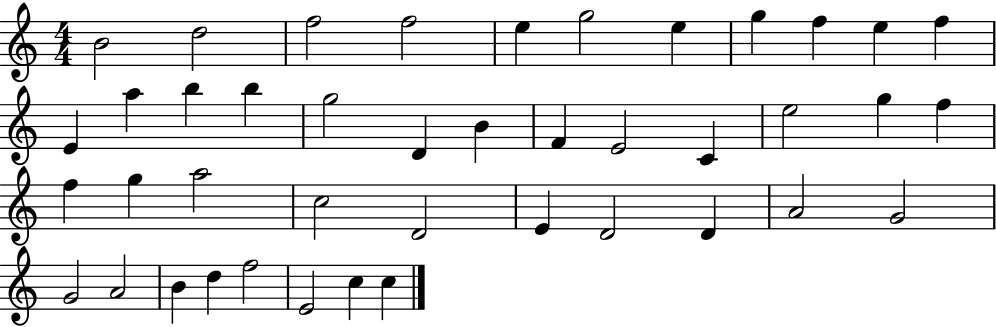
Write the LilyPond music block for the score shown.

{
  \clef treble
  \numericTimeSignature
  \time 4/4
  \key c \major
  b'2 d''2 | f''2 f''2 | e''4 g''2 e''4 | g''4 f''4 e''4 f''4 | \break e'4 a''4 b''4 b''4 | g''2 d'4 b'4 | f'4 e'2 c'4 | e''2 g''4 f''4 | \break f''4 g''4 a''2 | c''2 d'2 | e'4 d'2 d'4 | a'2 g'2 | \break g'2 a'2 | b'4 d''4 f''2 | e'2 c''4 c''4 | \bar "|."
}